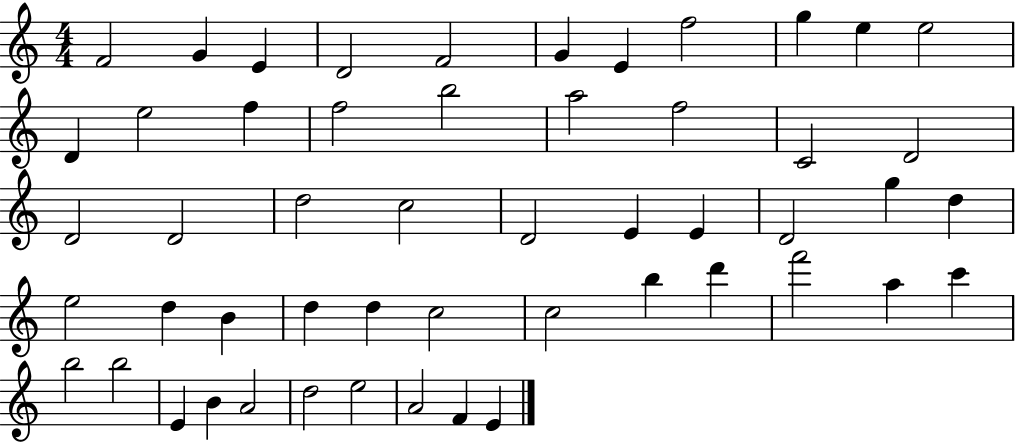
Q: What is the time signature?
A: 4/4